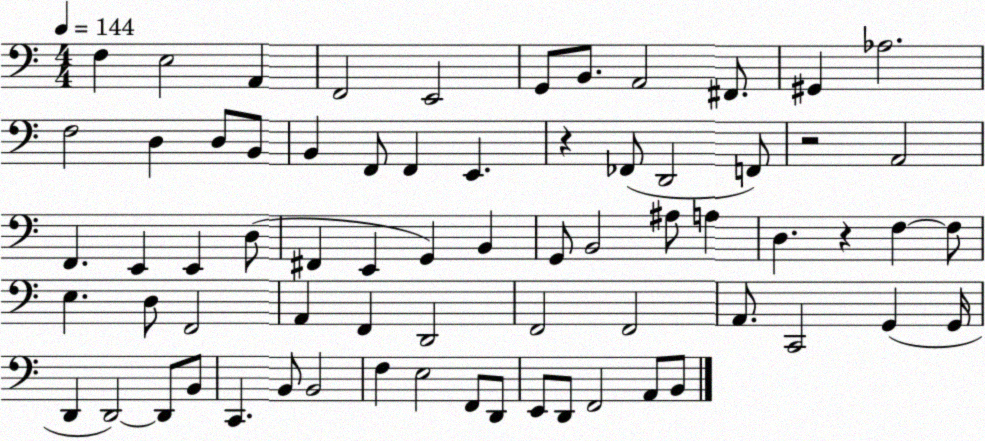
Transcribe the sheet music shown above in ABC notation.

X:1
T:
M:4/4
L:1/8
Q:1/4=144
K:C clef=bass
F,2 E,4 A,,2 | F,,4 E,,4 | G,, B,,3/2 A,,4 ^F,,3/2 | ^G,,2 _A,6 |
F,4 D,2 D, B,, | B,,2 F,, F,,2 E,,3 | z2 (_F,, D,,4 =F,,) | z4 A,,4 |
F,,3 E,,2 E,,2 (D, | ^F,,2 E,,2 G,,2) B,,2 | G,, B,,4 ^A, =A,2 | D,3 z2 F,2- F, |
E,3 D, F,,4 | A,,2 F,,2 D,,4 | F,,4 F,,4 | A,,3/2 C,,4 (G,,2 G,,/2 |
D,,2 D,,4-) D,, B,, | C,,3 B,, B,,4 | F,2 E,4 F,, D,, | E,, D,, F,,4 A,, B,, |]